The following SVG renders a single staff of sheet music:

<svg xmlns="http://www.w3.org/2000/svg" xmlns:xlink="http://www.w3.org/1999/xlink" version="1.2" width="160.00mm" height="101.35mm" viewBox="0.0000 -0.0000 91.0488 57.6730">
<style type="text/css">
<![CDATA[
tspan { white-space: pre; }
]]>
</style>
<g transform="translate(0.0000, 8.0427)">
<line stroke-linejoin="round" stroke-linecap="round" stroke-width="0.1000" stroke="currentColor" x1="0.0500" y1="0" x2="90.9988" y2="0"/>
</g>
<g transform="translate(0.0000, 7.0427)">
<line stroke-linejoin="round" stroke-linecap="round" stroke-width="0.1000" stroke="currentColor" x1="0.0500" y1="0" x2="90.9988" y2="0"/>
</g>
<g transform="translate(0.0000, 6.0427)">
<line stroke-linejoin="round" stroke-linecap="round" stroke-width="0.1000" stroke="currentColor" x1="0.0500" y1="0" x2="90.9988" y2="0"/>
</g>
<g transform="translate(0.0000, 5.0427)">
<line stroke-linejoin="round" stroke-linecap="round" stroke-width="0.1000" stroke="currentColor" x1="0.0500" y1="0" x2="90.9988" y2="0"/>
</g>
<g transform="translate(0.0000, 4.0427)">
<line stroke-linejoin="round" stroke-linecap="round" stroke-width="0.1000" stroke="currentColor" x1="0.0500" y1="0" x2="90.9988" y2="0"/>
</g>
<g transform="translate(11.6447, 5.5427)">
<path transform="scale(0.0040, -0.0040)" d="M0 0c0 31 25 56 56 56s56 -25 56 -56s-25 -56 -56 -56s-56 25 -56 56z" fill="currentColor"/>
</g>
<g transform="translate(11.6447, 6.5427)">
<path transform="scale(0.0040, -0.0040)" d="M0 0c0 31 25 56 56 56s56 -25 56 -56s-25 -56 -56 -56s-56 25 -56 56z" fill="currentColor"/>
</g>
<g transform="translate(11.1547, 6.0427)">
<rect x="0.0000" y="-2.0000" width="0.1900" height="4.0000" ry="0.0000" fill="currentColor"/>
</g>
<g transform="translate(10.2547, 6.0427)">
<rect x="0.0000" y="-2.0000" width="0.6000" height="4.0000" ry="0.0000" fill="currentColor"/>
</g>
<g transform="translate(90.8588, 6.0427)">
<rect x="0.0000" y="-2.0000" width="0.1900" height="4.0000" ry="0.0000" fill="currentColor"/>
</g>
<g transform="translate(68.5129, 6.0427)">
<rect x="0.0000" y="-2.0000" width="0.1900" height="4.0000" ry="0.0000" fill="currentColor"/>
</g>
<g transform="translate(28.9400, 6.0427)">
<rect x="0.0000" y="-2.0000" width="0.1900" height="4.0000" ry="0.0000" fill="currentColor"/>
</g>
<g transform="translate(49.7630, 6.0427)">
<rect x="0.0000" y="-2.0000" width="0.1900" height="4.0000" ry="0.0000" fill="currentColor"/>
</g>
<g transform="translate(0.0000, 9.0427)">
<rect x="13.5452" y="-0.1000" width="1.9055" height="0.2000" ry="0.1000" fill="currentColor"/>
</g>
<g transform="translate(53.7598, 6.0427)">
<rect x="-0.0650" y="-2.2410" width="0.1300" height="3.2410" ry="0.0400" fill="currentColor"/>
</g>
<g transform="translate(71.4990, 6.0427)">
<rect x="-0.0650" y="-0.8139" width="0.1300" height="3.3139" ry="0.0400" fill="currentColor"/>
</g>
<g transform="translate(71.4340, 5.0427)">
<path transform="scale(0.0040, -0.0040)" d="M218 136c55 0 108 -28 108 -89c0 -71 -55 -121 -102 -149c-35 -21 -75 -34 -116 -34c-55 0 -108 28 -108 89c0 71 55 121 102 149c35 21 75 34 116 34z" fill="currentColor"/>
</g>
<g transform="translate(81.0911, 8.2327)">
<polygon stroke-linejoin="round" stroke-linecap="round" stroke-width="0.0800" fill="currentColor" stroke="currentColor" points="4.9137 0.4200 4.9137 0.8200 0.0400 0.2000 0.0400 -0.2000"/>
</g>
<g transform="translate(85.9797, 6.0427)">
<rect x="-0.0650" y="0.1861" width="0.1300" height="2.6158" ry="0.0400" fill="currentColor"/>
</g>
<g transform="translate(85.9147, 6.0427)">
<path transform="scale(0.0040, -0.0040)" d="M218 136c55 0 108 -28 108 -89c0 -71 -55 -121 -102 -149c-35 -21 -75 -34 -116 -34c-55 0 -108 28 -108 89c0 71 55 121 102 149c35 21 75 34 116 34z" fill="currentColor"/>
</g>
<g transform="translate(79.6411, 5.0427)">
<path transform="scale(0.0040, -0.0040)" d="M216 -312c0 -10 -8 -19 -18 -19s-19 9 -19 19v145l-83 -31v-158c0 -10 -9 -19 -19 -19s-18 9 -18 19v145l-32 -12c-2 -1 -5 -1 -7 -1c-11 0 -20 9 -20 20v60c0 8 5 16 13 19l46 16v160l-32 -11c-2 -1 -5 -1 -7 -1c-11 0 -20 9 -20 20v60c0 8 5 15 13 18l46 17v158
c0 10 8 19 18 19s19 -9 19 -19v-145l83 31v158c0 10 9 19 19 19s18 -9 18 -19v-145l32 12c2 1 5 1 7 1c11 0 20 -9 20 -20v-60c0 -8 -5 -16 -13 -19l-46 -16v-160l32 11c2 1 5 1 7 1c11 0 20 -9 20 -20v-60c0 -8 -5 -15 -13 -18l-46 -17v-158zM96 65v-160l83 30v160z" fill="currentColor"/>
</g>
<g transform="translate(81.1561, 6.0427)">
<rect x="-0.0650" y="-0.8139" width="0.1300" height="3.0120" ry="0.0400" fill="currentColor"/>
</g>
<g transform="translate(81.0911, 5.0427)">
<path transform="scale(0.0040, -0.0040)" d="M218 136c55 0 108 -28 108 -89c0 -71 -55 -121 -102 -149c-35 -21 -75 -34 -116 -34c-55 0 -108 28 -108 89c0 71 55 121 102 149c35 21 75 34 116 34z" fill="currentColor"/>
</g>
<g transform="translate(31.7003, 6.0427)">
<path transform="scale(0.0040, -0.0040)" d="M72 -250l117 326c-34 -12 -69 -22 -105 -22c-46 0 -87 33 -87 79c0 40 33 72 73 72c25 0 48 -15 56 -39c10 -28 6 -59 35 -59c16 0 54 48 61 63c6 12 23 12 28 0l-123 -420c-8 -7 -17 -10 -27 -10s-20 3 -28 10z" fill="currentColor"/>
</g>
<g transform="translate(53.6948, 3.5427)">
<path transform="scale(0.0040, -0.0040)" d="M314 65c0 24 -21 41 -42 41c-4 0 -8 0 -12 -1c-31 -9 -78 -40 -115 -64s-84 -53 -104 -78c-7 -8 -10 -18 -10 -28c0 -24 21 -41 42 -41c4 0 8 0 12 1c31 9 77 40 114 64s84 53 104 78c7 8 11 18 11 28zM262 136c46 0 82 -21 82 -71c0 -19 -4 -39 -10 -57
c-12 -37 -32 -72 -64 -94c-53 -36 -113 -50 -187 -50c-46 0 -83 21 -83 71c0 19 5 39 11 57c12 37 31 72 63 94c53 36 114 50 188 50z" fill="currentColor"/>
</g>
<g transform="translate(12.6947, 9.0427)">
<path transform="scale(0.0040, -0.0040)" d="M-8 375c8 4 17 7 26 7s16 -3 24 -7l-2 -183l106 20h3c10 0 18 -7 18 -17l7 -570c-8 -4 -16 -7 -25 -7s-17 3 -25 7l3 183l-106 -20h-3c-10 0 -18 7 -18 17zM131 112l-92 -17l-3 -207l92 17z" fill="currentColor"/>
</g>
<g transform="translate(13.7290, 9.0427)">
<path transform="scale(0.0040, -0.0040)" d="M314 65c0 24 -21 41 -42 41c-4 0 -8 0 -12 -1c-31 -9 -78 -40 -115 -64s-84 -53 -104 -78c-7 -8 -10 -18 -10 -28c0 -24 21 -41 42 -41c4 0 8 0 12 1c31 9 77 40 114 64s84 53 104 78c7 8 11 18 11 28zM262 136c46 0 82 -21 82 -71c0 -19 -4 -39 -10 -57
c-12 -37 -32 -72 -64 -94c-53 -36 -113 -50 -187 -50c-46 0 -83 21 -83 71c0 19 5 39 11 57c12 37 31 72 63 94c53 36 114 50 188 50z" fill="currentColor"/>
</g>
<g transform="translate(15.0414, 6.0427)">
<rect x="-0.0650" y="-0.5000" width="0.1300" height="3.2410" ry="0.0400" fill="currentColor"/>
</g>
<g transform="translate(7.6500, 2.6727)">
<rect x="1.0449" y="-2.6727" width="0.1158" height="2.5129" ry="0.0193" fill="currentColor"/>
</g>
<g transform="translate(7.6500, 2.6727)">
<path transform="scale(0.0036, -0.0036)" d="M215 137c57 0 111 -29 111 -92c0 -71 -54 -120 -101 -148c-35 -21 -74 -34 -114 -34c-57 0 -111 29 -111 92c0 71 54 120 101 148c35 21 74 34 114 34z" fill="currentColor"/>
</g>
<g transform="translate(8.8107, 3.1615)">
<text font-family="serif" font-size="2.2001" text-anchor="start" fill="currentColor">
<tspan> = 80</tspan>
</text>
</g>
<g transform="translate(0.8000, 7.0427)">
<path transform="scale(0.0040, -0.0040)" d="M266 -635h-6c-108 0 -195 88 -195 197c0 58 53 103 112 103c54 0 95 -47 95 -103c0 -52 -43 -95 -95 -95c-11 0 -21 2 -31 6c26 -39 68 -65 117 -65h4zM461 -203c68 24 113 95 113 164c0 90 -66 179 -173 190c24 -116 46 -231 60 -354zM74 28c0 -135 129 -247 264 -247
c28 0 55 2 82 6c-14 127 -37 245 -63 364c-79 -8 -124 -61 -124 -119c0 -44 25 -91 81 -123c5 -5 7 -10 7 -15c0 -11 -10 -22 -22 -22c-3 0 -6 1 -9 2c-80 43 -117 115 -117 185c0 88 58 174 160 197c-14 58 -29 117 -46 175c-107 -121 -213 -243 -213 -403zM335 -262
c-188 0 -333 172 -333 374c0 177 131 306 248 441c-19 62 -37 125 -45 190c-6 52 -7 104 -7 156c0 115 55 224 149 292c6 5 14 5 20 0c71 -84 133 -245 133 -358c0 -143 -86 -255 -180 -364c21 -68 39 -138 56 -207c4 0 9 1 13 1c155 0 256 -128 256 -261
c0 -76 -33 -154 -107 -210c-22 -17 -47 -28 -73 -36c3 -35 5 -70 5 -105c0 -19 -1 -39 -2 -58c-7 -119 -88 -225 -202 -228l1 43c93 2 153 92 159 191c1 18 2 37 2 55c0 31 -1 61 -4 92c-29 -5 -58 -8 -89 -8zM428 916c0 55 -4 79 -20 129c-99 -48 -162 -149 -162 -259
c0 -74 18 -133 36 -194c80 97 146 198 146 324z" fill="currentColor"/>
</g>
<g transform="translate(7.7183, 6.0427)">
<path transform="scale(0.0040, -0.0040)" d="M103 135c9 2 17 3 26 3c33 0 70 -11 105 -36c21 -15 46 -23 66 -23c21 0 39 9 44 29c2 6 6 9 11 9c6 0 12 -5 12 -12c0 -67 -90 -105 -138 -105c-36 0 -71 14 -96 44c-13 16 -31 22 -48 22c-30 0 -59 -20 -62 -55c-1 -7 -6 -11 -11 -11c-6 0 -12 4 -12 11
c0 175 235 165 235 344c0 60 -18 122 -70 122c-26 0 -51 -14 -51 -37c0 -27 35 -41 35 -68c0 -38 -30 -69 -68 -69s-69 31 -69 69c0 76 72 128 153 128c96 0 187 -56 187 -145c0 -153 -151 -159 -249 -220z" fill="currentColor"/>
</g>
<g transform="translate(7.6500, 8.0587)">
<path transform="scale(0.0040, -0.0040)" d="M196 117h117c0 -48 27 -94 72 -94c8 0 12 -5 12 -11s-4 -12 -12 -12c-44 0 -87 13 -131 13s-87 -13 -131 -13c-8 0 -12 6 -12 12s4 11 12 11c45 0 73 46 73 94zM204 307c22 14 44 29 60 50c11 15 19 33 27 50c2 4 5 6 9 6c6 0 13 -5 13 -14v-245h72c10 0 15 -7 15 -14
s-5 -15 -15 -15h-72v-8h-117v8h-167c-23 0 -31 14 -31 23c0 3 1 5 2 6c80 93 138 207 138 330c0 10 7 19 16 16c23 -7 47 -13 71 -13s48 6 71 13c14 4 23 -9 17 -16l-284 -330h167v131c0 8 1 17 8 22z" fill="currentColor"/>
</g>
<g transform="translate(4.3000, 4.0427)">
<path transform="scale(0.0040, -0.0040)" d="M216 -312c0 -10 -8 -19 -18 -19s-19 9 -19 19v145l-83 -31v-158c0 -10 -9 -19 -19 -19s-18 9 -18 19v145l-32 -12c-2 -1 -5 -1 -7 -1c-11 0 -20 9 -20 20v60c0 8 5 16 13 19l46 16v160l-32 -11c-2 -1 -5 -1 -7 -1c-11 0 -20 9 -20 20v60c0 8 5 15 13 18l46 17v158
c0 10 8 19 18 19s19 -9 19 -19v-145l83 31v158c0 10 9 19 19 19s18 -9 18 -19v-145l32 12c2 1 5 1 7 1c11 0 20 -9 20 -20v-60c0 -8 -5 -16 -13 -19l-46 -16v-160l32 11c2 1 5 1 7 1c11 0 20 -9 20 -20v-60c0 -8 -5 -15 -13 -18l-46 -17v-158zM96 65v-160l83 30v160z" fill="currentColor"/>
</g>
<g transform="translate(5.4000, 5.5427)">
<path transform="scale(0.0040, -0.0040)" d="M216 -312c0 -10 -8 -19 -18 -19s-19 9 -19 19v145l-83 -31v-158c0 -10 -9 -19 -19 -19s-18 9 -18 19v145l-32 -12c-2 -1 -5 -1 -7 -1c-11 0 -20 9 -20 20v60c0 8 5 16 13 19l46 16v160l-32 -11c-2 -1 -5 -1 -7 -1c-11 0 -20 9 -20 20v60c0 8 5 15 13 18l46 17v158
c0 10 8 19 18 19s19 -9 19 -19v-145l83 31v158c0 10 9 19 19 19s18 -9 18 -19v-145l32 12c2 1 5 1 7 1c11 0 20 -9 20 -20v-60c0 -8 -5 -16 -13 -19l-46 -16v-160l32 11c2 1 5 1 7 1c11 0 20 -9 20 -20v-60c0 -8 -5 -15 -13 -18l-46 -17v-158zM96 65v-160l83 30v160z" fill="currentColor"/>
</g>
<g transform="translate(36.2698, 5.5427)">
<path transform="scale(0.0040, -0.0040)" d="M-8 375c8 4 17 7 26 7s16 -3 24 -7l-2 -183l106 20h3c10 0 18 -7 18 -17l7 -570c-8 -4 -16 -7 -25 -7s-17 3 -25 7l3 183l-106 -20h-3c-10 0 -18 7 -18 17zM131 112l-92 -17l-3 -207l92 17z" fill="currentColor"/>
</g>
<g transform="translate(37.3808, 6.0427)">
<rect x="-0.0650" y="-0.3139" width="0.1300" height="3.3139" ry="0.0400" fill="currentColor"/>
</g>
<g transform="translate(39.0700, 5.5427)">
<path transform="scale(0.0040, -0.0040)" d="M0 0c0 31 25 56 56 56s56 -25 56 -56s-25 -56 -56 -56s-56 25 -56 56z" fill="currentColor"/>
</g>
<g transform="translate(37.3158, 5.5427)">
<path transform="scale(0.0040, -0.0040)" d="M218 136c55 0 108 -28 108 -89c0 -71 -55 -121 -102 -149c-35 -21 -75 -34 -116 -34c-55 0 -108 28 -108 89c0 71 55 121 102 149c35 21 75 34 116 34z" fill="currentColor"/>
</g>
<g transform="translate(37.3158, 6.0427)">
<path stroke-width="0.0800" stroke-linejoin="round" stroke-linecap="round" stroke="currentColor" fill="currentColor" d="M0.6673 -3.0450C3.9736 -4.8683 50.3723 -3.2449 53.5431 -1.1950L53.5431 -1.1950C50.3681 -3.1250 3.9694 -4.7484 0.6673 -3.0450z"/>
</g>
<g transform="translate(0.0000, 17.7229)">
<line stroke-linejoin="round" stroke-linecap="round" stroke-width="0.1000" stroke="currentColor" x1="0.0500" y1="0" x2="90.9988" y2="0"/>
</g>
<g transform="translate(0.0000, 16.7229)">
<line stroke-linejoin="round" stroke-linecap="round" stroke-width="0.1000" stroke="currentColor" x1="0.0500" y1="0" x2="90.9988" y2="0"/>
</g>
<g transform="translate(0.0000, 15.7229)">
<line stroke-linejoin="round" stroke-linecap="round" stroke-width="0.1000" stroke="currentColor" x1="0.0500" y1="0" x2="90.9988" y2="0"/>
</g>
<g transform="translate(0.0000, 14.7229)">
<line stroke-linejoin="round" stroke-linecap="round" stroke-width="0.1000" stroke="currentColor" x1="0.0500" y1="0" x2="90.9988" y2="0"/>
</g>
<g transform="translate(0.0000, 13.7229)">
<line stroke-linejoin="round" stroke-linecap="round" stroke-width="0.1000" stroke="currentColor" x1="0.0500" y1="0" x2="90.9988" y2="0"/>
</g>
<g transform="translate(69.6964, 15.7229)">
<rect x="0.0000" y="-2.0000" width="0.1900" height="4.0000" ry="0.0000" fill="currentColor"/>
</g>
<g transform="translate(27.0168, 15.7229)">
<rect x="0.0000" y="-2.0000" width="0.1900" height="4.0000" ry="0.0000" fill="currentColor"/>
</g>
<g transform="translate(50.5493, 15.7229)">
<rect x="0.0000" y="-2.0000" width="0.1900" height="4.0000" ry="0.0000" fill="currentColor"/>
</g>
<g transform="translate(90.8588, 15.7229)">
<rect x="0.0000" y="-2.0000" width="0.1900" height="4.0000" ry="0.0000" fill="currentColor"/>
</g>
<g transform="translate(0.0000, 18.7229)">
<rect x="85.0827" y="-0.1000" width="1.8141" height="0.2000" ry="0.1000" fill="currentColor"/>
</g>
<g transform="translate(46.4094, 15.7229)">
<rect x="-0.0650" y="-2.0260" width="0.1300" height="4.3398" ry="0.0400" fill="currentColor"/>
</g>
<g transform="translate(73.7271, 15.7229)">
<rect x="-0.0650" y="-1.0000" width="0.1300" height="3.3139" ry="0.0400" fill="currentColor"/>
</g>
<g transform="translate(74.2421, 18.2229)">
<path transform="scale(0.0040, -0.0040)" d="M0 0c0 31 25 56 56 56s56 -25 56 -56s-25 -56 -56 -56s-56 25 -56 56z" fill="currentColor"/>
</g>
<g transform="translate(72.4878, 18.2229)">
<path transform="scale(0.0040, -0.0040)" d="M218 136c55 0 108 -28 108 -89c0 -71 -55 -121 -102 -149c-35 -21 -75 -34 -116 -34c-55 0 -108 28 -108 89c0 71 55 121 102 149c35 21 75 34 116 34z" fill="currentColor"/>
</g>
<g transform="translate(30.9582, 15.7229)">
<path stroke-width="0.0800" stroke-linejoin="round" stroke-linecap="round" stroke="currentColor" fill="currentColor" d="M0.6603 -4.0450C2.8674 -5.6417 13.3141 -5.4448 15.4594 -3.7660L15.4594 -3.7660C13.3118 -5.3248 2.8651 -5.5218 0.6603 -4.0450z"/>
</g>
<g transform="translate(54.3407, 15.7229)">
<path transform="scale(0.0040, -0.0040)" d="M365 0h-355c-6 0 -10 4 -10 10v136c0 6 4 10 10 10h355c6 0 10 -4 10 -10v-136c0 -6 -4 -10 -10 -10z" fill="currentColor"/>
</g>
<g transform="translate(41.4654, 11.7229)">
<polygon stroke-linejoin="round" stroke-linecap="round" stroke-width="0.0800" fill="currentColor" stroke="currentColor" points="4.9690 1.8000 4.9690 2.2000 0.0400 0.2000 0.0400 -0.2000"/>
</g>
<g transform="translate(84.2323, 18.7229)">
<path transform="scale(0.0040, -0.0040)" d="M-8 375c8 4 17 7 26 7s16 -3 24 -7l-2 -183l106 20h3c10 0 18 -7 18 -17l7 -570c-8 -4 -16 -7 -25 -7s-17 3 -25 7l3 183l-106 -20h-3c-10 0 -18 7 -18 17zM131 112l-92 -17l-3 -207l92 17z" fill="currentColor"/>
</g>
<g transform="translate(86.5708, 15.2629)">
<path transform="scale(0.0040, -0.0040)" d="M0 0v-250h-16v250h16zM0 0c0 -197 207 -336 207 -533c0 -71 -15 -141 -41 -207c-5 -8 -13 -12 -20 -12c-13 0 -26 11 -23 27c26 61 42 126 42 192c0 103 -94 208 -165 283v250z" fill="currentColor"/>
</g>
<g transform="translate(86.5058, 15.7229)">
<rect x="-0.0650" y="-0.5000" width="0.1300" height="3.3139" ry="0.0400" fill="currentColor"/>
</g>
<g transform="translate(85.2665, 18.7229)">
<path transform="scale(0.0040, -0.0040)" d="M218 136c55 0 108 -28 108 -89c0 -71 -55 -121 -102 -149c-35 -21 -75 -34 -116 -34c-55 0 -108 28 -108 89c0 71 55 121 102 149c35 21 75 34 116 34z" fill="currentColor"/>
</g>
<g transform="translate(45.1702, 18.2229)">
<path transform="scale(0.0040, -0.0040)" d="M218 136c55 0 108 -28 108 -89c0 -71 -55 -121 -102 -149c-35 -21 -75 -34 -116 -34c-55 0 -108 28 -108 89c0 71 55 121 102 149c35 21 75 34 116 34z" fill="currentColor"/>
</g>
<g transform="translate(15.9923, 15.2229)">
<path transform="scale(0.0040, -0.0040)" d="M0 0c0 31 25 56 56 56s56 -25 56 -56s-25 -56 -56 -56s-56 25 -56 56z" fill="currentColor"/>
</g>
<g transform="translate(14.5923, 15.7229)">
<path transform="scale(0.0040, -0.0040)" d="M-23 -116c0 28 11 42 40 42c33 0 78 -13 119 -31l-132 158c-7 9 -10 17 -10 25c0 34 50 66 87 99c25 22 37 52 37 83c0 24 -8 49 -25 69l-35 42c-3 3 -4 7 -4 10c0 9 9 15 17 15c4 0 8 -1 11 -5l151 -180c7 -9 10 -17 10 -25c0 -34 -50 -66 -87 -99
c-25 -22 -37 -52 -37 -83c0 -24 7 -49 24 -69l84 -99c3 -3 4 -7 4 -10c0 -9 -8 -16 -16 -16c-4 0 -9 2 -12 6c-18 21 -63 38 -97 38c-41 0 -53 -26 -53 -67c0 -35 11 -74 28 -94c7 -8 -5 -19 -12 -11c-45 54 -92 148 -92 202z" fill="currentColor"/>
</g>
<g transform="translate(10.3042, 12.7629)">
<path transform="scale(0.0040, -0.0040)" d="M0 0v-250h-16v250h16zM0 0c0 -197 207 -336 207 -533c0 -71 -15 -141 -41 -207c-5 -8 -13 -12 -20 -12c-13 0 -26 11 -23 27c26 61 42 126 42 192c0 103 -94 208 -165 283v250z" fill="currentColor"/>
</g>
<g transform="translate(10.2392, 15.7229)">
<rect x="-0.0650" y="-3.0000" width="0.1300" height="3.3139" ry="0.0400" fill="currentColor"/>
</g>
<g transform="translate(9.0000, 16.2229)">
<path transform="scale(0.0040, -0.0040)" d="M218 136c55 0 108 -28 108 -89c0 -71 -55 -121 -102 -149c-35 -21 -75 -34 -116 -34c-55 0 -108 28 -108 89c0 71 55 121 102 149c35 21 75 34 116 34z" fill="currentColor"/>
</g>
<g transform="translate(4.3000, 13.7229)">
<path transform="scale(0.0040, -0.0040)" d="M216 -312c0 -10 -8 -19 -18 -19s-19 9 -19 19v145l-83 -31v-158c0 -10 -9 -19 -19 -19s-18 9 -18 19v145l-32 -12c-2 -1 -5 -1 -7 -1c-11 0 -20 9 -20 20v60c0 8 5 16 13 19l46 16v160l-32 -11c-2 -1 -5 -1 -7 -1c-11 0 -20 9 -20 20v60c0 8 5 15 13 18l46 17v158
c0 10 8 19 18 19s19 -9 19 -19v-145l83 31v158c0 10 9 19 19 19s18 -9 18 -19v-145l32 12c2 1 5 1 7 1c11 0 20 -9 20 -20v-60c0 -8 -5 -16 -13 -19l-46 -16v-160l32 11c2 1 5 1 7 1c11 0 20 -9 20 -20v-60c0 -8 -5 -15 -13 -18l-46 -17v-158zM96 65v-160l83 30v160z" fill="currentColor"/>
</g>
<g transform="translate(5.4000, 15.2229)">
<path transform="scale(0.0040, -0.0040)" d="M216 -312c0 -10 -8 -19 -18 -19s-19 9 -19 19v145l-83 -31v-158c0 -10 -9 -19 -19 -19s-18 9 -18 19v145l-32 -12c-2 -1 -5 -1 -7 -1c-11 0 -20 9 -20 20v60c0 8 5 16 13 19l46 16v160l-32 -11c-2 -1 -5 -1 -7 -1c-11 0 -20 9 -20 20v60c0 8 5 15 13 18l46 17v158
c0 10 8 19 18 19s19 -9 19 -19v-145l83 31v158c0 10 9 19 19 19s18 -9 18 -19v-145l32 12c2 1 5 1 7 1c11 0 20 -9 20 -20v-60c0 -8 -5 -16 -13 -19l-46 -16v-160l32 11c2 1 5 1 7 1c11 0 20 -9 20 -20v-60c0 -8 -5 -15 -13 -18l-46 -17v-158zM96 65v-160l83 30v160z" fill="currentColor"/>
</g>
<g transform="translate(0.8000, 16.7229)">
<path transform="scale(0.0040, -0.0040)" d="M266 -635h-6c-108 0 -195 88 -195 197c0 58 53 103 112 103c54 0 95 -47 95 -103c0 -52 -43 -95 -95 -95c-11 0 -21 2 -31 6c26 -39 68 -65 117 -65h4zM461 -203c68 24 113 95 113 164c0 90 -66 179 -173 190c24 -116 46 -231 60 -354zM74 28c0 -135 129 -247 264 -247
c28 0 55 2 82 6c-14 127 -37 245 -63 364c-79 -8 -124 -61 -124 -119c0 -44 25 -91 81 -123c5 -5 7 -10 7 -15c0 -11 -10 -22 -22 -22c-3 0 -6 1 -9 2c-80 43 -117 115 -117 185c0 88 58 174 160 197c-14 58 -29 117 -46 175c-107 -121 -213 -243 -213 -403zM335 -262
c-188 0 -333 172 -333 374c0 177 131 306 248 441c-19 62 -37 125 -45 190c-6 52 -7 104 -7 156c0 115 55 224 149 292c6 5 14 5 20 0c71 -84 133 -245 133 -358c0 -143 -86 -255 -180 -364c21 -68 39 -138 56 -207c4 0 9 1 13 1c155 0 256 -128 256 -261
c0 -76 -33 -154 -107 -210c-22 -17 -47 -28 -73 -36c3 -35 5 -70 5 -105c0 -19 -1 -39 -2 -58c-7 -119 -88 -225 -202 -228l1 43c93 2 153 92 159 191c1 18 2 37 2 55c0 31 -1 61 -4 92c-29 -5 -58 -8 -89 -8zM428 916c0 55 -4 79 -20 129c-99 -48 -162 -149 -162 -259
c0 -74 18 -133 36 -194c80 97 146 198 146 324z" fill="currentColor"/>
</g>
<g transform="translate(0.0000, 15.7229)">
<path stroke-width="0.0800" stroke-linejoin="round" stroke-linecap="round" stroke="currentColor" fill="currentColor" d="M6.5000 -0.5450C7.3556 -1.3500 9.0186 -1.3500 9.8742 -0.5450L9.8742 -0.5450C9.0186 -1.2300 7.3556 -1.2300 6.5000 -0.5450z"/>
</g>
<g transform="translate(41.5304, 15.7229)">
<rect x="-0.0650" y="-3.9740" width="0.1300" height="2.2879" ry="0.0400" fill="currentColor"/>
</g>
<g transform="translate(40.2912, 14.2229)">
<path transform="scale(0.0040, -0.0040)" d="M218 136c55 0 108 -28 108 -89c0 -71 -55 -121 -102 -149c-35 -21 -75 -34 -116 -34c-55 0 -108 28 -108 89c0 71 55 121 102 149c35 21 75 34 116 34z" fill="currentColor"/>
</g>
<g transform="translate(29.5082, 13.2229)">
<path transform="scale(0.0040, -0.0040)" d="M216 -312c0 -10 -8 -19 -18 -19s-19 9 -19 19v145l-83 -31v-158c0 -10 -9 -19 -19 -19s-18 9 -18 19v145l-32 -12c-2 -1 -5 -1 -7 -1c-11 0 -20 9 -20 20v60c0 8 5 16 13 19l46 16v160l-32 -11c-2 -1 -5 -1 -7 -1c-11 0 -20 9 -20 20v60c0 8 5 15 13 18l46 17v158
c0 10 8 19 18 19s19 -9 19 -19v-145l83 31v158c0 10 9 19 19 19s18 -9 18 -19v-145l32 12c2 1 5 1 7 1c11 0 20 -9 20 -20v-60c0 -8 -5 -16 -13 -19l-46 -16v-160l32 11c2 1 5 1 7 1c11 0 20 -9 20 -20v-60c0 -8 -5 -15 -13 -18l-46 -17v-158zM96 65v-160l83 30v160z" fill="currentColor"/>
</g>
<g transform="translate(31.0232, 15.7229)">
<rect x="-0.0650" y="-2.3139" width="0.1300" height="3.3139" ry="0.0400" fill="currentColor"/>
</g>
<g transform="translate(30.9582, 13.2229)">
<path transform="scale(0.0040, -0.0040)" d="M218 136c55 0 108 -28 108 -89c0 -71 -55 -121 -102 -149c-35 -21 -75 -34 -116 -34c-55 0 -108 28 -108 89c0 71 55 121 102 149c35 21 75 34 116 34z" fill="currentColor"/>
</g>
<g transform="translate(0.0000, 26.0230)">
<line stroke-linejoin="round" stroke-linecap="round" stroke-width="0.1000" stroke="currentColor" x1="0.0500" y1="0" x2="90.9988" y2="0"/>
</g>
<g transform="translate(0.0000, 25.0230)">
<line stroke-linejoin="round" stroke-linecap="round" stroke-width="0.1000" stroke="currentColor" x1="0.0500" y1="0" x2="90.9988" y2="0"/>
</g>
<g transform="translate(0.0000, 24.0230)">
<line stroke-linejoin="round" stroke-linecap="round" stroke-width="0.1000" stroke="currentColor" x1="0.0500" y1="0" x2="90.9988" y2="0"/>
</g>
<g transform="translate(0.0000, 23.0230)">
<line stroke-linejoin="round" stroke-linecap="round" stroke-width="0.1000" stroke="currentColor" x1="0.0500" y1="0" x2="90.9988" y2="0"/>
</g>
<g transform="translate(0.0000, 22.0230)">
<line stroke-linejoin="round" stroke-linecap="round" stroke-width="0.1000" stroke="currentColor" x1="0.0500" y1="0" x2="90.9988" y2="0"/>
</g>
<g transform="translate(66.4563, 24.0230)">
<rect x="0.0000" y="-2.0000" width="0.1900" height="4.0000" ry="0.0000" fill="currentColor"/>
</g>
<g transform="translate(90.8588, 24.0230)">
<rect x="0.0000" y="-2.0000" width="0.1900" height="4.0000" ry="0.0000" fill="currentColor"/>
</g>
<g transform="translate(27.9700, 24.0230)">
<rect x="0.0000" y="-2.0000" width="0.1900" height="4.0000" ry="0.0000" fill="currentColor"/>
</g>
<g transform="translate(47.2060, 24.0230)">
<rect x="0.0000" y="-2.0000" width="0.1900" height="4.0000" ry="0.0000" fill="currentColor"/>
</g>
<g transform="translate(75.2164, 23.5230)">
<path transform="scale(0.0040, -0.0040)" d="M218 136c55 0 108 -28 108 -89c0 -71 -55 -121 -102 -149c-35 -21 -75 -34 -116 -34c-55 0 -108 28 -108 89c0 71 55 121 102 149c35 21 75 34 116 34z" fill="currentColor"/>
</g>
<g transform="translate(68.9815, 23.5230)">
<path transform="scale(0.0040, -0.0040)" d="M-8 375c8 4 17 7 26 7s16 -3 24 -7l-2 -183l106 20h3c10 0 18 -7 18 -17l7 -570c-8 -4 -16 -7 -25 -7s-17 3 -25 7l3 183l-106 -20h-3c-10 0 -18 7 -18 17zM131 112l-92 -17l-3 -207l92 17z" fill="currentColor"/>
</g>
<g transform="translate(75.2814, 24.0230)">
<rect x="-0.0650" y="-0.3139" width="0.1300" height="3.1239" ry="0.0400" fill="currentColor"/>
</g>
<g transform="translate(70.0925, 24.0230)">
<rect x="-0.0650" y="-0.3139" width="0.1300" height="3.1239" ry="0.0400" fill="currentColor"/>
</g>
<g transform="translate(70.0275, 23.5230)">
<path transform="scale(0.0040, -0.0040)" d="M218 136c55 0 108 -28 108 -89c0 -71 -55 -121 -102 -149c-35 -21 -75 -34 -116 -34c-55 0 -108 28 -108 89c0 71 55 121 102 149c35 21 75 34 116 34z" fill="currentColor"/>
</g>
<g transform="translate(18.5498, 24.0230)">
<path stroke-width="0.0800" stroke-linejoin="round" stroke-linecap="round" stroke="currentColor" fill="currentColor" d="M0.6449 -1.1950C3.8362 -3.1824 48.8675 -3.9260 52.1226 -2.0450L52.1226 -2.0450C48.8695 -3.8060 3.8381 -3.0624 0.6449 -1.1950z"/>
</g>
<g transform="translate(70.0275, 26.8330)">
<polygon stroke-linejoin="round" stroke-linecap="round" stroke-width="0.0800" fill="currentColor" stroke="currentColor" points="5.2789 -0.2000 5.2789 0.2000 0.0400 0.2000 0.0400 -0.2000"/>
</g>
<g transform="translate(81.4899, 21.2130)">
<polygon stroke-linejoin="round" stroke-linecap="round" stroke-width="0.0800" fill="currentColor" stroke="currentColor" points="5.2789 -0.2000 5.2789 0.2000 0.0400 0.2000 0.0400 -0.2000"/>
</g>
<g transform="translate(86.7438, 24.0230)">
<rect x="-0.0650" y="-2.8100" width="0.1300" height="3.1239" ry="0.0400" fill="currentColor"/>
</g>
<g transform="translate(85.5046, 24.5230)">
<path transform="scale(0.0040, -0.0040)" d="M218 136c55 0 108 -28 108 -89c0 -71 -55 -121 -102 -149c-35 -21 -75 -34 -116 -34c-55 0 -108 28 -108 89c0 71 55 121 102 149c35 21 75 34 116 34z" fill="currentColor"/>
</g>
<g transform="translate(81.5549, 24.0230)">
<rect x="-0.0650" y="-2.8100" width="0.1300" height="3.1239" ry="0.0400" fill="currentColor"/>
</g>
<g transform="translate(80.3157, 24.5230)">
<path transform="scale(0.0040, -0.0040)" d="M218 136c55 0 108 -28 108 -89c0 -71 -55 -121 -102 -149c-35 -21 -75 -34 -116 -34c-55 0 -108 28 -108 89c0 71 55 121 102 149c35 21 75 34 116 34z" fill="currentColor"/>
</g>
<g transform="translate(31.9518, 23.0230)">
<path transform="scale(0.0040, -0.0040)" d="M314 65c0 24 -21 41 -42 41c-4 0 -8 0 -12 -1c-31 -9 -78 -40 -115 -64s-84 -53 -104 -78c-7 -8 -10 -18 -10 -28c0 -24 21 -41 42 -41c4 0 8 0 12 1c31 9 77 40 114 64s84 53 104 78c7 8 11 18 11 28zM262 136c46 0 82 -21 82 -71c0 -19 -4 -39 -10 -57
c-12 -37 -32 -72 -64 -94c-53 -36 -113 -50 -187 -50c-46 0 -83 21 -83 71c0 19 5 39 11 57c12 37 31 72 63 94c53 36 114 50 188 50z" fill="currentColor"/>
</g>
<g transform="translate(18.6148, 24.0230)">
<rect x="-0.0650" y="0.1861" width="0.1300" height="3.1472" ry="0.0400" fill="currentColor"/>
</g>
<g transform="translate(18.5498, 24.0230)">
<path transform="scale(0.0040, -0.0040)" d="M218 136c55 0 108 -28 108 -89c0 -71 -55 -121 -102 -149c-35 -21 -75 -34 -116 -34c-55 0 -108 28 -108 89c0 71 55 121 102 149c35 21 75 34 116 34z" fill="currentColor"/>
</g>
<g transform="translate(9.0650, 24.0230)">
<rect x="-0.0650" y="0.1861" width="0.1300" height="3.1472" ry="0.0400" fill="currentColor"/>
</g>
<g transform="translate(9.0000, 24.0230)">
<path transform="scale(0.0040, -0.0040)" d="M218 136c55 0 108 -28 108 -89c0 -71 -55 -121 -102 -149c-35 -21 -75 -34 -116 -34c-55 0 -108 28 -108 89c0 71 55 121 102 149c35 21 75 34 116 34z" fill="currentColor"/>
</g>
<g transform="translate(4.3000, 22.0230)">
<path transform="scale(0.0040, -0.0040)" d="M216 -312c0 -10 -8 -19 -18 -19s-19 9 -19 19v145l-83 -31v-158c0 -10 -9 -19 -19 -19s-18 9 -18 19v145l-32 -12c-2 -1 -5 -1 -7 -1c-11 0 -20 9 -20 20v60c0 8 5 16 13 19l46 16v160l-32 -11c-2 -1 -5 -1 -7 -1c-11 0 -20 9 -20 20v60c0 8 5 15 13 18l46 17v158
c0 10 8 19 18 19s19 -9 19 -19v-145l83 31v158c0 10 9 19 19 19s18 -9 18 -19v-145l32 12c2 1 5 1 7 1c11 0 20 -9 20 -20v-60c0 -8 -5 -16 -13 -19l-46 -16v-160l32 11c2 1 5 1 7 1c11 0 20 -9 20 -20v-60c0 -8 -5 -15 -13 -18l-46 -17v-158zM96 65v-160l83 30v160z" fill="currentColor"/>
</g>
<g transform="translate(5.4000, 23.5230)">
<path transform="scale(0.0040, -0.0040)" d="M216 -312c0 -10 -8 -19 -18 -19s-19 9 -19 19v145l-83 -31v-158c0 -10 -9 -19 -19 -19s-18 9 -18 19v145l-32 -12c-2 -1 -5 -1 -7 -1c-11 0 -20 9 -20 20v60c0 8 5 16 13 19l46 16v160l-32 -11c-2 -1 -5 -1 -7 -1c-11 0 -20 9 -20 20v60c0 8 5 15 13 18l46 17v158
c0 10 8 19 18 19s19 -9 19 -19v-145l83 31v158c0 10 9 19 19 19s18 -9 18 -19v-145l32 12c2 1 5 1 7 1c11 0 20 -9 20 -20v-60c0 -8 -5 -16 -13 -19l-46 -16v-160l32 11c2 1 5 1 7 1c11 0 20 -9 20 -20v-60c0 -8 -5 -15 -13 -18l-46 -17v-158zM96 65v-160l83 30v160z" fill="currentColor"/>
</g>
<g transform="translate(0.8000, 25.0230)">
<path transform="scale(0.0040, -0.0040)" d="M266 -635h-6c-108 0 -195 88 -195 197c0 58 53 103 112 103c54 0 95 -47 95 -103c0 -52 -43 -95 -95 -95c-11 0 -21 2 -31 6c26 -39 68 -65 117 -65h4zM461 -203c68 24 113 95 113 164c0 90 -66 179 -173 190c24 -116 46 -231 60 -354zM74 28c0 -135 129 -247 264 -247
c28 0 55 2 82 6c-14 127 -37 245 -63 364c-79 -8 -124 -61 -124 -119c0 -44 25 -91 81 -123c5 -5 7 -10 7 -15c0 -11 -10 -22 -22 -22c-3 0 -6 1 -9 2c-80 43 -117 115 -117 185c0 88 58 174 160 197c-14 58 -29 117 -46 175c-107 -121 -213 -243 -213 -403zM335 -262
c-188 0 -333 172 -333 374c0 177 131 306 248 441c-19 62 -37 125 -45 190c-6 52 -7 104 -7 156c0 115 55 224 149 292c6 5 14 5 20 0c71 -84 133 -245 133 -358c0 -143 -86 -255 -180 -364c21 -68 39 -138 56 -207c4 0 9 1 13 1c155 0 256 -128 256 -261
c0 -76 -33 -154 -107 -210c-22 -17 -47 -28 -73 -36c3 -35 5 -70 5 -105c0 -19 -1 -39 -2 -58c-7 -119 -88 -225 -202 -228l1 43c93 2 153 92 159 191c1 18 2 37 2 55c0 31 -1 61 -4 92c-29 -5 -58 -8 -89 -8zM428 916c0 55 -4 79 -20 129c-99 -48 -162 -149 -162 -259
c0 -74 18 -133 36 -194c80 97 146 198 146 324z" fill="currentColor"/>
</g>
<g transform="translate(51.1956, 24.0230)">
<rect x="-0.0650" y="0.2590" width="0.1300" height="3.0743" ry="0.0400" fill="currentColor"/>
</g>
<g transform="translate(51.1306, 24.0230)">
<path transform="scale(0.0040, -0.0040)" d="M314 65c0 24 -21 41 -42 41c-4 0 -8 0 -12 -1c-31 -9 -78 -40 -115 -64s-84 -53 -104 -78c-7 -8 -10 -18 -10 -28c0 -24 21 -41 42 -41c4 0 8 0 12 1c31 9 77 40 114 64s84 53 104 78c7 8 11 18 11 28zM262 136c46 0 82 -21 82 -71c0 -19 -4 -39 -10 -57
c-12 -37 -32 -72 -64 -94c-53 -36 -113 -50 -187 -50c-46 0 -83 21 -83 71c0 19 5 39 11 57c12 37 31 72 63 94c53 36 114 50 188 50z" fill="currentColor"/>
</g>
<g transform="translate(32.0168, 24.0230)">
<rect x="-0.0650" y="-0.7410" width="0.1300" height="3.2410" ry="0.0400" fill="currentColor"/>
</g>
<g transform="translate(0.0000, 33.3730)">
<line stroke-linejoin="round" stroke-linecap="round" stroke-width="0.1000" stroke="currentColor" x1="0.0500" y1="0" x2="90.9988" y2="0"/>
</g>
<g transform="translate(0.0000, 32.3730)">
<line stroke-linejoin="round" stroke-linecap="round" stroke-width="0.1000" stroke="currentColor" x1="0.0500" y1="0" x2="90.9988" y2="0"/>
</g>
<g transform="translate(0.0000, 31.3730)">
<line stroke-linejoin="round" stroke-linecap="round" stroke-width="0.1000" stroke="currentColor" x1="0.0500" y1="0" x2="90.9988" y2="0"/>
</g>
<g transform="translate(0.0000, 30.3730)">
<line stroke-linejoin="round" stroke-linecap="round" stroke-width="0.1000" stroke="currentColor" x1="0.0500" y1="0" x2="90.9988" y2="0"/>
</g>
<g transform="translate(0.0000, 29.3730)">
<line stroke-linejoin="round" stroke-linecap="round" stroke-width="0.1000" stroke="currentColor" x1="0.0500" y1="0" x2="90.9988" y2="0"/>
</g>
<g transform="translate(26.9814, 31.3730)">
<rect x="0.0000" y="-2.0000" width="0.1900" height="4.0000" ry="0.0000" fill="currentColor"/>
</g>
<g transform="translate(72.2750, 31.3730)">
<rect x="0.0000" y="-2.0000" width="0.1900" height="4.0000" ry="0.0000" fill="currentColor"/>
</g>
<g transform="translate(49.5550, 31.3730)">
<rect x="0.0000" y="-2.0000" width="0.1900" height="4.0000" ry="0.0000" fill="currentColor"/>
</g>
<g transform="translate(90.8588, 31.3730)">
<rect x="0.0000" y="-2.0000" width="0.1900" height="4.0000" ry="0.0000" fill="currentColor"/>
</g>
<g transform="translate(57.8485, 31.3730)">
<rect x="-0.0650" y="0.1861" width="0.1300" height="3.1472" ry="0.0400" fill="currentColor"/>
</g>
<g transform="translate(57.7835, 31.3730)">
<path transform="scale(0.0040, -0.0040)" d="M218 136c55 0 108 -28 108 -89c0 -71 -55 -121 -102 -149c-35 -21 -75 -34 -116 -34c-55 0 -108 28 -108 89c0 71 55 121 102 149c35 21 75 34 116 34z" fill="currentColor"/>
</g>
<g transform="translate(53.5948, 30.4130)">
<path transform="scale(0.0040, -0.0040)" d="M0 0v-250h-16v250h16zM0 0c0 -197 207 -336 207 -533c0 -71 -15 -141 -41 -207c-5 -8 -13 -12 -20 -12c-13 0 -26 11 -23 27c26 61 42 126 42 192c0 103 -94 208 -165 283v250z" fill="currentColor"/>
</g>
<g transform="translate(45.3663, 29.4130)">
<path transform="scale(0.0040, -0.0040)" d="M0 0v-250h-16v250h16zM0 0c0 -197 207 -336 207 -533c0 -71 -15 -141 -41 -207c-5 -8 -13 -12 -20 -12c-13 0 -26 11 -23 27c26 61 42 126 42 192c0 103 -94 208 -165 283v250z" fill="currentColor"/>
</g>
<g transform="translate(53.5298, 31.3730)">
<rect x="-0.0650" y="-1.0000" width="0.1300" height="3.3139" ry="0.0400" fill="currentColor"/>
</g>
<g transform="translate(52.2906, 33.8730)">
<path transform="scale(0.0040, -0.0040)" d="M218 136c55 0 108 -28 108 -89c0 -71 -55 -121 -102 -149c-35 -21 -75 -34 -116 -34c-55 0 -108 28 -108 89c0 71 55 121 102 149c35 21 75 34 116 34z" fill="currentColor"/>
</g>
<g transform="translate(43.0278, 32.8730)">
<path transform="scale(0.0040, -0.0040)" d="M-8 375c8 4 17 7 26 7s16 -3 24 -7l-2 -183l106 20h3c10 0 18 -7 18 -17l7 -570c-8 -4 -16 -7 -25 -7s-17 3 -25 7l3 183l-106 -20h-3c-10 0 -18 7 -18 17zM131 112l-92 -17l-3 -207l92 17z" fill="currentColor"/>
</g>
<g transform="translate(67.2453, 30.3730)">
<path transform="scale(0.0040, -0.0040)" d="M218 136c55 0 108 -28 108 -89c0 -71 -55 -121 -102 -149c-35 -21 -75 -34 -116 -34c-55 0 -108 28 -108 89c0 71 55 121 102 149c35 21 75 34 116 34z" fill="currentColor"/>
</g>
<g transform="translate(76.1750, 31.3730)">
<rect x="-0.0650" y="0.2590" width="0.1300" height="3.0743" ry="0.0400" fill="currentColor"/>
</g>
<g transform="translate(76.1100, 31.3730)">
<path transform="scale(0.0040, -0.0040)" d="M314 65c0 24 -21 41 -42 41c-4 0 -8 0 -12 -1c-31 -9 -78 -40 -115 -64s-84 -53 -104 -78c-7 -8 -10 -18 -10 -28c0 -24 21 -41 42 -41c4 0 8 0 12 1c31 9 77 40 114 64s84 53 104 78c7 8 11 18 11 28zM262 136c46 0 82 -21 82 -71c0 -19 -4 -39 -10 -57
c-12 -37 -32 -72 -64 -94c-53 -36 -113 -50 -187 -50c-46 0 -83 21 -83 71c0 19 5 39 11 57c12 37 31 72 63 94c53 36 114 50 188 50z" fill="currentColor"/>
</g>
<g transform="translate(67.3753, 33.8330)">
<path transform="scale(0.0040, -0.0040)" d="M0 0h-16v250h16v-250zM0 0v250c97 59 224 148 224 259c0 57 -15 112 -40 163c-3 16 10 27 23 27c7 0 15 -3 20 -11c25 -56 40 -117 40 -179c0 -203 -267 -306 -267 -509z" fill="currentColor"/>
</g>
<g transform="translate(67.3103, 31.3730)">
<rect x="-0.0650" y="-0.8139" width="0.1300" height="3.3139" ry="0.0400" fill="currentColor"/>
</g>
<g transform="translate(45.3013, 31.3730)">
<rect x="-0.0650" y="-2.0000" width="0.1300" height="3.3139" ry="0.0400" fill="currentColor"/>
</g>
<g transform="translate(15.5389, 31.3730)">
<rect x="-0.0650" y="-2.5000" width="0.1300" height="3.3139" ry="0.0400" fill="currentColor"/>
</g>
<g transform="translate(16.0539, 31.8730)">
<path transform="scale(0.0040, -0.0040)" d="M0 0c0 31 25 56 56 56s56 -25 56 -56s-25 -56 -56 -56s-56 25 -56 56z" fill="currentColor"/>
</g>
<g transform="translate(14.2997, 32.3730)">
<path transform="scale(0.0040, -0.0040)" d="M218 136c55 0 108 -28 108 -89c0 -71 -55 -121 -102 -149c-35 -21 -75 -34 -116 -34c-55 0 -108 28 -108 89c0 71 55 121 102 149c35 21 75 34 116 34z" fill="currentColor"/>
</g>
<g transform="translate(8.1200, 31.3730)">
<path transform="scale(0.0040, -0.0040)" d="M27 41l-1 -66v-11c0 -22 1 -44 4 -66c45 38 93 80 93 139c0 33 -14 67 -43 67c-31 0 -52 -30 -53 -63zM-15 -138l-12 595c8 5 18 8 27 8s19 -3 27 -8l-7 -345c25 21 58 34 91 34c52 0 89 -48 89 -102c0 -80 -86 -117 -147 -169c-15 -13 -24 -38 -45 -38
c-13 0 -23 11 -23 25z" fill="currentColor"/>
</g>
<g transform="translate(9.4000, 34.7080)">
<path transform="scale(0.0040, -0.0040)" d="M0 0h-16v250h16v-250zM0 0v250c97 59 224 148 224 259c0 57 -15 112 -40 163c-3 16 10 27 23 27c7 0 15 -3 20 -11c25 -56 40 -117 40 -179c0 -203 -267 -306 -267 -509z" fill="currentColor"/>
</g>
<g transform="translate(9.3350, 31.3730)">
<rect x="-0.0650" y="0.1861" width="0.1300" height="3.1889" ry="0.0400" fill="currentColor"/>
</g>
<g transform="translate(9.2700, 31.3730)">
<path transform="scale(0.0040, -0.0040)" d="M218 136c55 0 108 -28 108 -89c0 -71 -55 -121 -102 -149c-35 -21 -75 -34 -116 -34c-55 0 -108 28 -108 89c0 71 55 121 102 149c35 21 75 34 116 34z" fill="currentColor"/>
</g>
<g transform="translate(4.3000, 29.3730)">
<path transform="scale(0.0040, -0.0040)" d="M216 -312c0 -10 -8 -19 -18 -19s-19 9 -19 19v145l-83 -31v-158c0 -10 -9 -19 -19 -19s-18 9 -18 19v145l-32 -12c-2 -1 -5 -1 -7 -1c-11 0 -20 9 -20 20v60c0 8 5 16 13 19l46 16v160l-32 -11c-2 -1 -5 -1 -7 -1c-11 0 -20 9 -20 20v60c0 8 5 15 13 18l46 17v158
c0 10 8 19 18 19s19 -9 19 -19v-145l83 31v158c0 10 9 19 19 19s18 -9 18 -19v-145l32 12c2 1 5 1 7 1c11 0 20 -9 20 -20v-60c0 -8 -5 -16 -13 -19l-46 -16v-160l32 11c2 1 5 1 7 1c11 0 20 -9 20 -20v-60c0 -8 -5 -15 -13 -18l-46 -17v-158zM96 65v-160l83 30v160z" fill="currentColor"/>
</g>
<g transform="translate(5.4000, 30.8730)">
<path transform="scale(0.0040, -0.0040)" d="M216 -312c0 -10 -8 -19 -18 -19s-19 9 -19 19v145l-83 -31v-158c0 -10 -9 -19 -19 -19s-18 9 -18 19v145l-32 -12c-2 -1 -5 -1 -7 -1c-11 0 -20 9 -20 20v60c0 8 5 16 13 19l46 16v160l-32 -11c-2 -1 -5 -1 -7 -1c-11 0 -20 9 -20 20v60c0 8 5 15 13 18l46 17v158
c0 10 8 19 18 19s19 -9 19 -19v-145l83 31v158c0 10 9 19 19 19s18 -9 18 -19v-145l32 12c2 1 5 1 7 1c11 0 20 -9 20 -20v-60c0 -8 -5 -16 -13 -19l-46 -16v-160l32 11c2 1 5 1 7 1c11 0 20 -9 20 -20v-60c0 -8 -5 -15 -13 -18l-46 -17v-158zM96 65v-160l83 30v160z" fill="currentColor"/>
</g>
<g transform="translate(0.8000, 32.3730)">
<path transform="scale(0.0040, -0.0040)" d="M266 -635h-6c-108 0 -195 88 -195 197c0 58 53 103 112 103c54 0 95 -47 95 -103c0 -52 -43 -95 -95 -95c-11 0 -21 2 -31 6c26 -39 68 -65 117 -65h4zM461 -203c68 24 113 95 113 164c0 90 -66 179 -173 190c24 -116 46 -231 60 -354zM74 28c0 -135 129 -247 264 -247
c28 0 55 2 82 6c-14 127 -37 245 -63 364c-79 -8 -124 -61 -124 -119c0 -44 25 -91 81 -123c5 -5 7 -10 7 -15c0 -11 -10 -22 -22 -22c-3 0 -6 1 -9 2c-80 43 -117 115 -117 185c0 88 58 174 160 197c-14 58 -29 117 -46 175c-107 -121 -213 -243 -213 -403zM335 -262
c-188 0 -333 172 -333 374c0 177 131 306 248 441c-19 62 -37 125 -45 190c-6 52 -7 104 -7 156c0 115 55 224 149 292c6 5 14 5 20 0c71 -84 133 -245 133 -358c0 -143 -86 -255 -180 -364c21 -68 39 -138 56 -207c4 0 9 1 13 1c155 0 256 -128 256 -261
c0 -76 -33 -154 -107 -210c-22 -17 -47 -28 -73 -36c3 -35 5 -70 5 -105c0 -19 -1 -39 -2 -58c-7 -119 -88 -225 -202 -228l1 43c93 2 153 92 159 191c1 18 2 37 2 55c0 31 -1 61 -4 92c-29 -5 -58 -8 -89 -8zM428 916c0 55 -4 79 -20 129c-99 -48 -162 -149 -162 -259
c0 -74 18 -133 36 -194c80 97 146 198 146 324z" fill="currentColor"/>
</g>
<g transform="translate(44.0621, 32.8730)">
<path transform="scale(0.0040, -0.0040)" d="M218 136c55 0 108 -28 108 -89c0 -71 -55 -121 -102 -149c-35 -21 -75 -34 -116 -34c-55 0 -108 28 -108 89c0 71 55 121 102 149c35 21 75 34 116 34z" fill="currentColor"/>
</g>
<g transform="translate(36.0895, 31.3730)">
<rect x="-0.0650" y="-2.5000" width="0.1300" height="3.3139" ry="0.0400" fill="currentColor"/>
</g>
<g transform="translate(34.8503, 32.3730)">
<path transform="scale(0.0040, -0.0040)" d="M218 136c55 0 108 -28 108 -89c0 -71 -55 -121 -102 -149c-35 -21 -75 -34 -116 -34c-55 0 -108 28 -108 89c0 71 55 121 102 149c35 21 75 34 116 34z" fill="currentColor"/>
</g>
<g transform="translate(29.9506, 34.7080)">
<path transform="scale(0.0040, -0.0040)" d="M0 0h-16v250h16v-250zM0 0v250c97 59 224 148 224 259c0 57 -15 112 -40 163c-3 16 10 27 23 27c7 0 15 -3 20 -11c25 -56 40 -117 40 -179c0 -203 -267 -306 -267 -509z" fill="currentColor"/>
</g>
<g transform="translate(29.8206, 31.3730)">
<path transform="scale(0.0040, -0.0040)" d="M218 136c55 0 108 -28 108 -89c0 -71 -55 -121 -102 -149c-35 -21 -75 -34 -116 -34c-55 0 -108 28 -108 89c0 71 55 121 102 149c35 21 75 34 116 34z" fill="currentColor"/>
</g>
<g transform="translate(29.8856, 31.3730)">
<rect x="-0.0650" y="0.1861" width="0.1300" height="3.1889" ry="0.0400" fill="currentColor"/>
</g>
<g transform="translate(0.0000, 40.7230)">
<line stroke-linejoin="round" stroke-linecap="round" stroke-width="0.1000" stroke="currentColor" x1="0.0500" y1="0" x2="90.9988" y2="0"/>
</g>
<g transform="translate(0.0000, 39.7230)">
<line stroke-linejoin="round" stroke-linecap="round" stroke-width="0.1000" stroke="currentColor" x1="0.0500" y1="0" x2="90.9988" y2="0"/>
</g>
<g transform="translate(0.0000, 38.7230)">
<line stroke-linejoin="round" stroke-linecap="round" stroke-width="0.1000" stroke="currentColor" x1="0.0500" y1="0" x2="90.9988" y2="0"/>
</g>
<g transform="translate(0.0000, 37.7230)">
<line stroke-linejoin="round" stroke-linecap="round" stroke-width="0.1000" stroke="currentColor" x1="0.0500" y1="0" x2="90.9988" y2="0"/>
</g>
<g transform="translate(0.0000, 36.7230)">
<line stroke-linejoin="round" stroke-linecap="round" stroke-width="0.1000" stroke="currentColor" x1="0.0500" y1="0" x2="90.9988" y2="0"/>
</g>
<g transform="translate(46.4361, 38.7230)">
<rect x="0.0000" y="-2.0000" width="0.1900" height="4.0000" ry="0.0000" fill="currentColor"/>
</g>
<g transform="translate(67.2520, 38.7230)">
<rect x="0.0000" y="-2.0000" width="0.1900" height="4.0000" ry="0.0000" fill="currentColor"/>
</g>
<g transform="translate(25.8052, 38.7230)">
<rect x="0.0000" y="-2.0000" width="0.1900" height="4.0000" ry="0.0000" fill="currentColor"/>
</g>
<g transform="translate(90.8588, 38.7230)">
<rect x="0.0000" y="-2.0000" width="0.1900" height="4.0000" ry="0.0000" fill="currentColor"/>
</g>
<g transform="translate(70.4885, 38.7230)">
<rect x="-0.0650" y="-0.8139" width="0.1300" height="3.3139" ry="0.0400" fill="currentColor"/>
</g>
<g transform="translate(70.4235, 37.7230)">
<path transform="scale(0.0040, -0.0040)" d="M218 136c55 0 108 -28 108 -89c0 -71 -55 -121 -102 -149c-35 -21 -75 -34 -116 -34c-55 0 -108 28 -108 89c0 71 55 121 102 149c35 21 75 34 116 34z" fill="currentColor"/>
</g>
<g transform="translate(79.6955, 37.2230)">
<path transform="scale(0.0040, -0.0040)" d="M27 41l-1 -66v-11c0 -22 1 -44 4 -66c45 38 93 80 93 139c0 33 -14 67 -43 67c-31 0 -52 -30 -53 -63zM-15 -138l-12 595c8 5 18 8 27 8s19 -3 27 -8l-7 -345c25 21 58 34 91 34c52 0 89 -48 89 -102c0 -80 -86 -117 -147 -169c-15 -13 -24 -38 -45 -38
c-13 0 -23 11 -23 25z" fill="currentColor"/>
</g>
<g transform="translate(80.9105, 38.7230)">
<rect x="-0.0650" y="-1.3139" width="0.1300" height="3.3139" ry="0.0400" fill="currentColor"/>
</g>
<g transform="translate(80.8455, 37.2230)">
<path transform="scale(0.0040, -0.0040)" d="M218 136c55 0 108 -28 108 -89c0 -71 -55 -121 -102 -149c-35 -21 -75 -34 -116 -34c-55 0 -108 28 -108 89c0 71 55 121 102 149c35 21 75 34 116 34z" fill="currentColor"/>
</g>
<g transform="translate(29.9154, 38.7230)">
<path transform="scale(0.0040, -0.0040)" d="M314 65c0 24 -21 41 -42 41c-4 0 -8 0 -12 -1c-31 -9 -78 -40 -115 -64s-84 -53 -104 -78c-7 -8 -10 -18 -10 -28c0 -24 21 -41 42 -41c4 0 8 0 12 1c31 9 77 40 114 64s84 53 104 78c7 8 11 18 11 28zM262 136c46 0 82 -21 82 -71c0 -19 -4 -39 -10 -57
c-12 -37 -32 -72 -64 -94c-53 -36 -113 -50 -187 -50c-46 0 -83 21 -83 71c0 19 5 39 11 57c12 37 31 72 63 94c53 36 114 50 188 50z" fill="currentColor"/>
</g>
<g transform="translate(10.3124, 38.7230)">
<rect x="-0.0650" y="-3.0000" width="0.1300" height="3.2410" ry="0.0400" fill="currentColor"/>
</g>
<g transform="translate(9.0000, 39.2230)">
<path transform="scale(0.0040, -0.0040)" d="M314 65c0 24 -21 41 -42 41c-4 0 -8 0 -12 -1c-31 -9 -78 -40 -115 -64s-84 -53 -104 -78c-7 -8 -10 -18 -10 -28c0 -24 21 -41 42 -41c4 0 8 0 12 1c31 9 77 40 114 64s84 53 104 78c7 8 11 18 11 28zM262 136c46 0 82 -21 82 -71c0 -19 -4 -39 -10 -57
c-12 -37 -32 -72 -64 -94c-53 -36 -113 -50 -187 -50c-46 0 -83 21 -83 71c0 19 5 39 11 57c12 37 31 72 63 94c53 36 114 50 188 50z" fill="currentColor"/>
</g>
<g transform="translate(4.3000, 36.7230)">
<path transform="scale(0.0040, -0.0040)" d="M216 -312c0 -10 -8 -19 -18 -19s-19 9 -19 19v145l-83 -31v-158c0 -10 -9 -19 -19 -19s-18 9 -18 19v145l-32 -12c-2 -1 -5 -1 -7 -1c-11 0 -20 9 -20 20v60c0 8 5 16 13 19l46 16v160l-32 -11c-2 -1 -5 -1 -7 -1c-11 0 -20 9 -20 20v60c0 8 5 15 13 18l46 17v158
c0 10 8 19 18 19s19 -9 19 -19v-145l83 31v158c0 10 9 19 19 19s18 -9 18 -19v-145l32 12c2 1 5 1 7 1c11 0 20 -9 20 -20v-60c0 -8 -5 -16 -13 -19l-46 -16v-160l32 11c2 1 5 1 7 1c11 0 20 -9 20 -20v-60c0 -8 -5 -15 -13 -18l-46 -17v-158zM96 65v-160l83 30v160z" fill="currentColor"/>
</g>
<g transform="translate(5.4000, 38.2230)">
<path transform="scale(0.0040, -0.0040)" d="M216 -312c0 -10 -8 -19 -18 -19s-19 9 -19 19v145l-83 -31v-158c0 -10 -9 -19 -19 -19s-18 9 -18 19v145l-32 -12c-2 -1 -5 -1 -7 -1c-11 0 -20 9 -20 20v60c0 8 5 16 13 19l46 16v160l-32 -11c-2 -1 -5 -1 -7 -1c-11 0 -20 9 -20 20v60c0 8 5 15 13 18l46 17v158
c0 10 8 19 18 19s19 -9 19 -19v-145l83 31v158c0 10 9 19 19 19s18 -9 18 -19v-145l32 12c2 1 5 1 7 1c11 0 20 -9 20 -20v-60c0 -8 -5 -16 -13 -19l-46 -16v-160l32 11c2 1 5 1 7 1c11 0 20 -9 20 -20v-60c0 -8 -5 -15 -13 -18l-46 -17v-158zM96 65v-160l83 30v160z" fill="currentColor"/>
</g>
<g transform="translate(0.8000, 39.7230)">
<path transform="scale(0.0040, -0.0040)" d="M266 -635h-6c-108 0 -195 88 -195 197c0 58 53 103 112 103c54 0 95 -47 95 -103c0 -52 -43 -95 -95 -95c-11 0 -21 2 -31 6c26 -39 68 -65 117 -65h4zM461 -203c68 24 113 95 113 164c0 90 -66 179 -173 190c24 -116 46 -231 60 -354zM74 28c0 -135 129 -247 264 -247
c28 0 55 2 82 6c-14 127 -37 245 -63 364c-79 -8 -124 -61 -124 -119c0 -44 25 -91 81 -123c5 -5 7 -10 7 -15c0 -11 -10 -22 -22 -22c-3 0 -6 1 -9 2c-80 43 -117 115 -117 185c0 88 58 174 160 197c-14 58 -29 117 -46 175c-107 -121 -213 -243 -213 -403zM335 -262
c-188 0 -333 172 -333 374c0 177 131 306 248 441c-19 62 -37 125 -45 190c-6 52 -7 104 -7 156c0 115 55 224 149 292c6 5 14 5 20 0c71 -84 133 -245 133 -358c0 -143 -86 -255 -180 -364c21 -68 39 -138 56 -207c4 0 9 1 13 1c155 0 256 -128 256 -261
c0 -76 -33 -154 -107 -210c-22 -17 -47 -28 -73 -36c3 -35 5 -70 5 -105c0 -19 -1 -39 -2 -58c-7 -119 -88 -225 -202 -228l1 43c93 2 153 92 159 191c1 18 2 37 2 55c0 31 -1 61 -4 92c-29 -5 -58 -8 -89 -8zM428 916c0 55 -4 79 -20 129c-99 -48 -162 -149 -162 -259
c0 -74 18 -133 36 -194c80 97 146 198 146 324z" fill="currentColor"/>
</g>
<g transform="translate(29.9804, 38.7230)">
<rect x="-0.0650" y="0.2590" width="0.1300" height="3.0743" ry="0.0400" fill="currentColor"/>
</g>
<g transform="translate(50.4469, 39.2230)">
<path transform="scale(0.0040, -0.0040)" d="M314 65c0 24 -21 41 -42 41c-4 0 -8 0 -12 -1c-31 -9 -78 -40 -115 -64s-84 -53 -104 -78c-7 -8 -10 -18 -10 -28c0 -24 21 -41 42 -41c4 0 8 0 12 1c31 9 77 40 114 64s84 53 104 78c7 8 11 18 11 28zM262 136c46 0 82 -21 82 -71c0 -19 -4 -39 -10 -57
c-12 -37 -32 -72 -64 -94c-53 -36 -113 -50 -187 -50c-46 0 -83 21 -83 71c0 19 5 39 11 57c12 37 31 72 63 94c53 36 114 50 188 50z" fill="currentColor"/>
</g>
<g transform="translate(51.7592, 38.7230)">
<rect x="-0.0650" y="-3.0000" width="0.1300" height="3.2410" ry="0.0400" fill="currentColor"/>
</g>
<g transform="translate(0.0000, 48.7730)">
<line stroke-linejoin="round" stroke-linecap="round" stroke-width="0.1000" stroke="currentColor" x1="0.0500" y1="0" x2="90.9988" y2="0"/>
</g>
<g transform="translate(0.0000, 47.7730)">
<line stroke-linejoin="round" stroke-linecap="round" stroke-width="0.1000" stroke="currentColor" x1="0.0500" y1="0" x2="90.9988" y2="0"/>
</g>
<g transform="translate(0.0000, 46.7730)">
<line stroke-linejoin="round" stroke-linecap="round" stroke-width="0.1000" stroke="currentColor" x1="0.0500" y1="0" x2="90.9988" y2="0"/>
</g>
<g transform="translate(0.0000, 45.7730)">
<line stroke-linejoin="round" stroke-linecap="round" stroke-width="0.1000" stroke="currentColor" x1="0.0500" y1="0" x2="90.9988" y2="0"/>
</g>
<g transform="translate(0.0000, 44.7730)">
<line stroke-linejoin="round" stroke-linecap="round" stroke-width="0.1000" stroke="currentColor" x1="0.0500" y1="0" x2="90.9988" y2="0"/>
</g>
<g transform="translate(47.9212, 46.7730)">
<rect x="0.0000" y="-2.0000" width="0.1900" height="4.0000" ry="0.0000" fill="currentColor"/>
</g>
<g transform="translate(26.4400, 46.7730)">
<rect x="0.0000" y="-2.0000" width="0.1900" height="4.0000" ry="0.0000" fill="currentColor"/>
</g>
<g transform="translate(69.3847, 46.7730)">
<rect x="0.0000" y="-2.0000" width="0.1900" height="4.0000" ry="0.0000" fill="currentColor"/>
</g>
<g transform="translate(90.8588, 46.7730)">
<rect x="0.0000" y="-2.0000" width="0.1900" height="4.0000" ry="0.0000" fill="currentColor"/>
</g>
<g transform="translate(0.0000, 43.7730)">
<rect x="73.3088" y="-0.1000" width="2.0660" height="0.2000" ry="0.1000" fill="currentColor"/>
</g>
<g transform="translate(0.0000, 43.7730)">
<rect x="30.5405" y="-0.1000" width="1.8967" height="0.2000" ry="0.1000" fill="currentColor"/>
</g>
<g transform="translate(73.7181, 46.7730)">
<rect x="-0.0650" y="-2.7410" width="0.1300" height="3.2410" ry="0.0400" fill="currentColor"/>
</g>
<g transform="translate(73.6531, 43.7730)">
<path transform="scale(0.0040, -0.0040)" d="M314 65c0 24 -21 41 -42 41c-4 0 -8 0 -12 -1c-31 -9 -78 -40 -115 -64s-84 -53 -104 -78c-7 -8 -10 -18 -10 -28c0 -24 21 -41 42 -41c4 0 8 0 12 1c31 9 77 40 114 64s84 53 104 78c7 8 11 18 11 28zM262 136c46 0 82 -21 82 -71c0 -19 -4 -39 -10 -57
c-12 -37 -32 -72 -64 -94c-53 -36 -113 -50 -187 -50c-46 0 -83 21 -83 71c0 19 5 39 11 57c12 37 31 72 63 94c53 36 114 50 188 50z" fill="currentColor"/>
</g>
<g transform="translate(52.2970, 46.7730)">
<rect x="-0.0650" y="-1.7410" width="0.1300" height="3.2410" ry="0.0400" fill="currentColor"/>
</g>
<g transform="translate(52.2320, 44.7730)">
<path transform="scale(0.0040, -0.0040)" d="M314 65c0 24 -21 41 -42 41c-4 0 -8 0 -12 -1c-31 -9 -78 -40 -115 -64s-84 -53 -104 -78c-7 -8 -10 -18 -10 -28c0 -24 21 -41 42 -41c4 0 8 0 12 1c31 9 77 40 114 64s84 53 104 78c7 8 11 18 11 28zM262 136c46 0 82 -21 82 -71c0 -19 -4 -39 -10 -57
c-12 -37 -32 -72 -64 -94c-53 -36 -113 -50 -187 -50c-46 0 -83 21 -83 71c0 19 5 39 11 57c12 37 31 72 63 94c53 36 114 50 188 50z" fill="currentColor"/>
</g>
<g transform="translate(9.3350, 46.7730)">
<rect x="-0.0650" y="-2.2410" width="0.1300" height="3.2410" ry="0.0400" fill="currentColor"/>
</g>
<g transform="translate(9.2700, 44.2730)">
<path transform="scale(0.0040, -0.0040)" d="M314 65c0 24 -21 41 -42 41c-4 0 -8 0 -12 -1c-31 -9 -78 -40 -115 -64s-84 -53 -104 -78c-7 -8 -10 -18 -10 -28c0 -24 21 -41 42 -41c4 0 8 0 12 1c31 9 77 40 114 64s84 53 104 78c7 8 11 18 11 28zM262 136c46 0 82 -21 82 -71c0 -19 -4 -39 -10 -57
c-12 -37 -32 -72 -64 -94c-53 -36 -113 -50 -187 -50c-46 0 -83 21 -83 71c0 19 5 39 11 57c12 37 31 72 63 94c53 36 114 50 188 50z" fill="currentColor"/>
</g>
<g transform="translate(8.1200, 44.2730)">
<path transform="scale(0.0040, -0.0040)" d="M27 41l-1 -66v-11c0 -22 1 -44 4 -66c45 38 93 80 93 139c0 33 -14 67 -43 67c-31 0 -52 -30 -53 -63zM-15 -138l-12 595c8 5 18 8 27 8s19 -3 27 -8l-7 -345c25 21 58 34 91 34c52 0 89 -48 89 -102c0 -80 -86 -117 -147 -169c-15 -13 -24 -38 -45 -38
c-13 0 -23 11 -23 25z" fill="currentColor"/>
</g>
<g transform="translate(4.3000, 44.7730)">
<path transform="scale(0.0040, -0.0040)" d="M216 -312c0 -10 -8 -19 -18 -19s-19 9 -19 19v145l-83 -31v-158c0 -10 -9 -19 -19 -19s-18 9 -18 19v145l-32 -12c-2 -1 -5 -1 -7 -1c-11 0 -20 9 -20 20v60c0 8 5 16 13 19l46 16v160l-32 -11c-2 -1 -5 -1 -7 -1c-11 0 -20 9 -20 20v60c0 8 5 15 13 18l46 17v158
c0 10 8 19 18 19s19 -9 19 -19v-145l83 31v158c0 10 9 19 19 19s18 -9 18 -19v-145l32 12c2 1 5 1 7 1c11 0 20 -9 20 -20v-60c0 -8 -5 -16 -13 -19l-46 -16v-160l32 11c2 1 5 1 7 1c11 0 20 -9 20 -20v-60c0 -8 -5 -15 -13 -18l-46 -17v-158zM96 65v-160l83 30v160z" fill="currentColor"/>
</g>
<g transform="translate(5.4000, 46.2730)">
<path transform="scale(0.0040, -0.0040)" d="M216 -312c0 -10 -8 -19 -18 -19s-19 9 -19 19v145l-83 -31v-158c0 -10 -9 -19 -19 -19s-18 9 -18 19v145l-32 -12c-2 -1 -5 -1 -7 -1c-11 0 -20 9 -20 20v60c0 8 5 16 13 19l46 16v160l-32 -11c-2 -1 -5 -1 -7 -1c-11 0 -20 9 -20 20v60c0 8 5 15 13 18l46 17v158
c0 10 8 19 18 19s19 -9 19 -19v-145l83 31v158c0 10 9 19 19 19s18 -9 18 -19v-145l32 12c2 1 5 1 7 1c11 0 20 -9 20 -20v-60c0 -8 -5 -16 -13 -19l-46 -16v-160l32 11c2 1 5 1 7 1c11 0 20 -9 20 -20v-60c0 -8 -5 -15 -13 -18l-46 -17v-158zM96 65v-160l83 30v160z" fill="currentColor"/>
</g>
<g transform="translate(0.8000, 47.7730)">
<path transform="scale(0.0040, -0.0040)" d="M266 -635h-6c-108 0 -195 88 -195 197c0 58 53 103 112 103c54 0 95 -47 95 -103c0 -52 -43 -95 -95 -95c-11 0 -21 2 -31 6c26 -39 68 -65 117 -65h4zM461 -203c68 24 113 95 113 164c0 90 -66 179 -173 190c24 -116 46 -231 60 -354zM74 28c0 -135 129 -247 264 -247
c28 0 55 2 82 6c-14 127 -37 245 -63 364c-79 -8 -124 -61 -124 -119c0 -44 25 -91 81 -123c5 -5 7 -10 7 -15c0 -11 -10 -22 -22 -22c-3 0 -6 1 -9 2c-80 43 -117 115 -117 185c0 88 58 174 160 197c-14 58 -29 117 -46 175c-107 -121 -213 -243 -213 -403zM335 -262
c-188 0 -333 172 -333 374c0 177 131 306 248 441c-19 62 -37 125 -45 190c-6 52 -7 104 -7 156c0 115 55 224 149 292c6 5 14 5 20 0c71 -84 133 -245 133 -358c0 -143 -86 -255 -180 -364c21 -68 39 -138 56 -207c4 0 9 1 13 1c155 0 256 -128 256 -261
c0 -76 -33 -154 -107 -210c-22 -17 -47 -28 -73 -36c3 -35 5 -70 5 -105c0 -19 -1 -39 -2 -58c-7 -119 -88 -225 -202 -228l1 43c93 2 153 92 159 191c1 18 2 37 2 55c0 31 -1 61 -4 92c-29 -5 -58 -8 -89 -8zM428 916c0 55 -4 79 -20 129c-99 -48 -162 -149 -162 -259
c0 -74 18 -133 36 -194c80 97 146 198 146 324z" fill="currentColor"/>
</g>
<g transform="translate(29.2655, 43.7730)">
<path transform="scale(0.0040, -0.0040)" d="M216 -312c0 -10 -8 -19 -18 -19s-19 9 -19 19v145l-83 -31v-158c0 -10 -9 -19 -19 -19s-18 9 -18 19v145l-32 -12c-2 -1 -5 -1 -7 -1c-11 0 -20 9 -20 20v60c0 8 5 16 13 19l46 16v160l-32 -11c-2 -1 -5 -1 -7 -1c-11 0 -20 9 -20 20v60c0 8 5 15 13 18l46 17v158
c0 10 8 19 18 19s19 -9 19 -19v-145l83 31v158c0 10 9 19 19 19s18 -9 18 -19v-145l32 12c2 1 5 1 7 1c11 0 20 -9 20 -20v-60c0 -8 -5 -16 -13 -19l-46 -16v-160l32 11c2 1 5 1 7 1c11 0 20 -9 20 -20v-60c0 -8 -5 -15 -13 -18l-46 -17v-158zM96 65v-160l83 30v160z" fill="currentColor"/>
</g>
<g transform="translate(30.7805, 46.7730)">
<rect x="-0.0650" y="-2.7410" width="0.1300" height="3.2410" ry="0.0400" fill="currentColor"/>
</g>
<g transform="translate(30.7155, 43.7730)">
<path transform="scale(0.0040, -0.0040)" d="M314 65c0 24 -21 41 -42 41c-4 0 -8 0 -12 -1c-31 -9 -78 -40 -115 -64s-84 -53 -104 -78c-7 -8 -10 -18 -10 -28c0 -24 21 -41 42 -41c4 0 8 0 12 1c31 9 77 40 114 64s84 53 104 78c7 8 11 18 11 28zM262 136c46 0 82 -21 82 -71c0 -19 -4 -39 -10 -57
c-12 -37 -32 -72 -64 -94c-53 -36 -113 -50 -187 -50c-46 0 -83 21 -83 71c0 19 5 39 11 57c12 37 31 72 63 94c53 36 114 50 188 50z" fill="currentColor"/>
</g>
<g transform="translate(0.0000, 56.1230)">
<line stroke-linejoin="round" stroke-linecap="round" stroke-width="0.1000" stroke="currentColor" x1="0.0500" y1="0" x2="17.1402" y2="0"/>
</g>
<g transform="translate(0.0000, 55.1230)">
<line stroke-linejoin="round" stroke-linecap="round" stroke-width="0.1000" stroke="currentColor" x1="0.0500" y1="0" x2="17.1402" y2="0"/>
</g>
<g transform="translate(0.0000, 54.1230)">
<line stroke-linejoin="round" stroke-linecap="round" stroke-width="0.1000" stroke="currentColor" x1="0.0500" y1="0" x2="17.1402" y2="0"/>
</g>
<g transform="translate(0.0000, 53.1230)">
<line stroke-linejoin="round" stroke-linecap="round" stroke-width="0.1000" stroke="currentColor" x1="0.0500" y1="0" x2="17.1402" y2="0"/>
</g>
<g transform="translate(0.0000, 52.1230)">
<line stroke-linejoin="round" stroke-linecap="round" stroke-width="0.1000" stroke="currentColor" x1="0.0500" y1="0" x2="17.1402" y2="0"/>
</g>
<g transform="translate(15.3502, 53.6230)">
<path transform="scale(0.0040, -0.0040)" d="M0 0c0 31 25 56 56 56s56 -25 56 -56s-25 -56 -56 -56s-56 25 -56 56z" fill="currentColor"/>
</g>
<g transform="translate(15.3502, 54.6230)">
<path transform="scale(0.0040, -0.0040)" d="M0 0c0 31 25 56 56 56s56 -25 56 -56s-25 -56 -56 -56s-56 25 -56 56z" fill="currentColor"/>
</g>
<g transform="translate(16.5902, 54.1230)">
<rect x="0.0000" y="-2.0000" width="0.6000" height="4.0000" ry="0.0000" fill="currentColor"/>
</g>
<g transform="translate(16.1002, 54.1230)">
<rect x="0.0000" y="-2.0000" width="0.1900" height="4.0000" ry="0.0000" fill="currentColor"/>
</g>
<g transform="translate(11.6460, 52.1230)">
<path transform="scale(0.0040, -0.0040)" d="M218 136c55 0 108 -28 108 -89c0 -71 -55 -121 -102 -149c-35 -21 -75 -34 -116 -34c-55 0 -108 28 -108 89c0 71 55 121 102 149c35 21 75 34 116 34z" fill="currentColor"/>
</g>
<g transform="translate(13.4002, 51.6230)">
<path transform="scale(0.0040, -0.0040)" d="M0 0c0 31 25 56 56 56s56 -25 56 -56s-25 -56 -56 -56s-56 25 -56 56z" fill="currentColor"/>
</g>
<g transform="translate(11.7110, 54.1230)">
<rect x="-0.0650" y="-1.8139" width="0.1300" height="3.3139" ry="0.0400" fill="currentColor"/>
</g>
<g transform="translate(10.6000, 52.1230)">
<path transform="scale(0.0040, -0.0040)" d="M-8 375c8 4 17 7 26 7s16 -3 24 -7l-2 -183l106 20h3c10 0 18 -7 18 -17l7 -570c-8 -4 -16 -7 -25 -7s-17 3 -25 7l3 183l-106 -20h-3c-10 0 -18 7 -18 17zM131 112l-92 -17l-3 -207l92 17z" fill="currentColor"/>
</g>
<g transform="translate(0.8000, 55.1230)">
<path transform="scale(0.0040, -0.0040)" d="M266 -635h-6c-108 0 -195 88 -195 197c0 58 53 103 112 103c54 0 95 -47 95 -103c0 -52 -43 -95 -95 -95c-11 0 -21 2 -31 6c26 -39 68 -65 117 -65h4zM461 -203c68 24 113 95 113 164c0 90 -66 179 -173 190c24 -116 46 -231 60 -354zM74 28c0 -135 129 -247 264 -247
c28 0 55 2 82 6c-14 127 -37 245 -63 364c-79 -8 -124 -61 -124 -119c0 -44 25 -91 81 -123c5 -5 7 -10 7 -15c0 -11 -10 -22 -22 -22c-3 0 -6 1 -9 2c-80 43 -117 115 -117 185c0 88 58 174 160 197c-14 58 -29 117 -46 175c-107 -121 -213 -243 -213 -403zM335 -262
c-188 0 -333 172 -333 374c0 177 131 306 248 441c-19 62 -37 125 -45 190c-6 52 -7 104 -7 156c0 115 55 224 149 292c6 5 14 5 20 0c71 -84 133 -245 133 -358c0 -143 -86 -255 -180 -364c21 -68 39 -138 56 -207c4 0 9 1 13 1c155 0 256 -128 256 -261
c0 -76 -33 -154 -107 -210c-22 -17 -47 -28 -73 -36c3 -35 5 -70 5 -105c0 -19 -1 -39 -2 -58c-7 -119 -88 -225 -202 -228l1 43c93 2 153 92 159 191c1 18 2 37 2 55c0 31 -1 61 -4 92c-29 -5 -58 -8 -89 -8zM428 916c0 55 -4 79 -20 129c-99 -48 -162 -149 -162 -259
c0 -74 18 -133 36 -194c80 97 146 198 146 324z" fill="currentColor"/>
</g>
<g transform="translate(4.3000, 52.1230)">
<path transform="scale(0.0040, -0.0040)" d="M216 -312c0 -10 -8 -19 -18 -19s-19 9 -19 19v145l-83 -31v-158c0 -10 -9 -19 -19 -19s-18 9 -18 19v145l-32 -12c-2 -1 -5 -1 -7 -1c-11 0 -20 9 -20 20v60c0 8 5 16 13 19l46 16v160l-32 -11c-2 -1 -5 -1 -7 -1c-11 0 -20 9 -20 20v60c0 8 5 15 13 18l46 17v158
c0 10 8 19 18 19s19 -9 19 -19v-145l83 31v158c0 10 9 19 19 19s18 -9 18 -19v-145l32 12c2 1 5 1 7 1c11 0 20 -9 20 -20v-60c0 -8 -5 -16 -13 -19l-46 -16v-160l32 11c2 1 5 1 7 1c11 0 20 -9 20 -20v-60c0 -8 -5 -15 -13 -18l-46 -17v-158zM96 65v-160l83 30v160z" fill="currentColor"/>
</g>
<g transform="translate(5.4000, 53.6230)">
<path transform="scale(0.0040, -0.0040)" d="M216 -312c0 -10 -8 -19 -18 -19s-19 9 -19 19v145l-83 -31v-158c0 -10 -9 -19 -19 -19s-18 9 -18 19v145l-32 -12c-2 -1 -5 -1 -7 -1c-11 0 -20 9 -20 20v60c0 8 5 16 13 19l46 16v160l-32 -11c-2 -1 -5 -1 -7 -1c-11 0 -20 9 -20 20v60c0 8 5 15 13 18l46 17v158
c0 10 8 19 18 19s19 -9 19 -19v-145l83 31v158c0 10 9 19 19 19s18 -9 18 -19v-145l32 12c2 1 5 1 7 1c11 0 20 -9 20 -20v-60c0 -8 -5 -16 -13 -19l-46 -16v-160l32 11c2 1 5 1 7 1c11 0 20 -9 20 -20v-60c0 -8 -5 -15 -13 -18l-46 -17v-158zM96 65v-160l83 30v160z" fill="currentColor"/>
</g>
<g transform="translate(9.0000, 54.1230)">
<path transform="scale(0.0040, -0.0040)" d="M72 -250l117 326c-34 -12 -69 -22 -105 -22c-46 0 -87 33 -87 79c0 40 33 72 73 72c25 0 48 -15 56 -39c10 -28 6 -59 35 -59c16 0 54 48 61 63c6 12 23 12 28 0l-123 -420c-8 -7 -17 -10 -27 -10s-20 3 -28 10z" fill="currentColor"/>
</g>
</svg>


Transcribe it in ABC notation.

X:1
T:
M:2/4
L:1/8
Q:1/4=80
K:D
|: =C4 | z (=c3 | g4 | d2 ^d B |
A) z3 | (^g2 e D) | z4 | D3 =C |
B2 (B2 | d4 | B4 | =c) =c A A |
_B G3 | B G2 =F | D B2 d | B4 |
A4 | B4 | A4 | d2 _e2 |
_g4 | ^a4 | f4 | a4 |
z =f3 :|